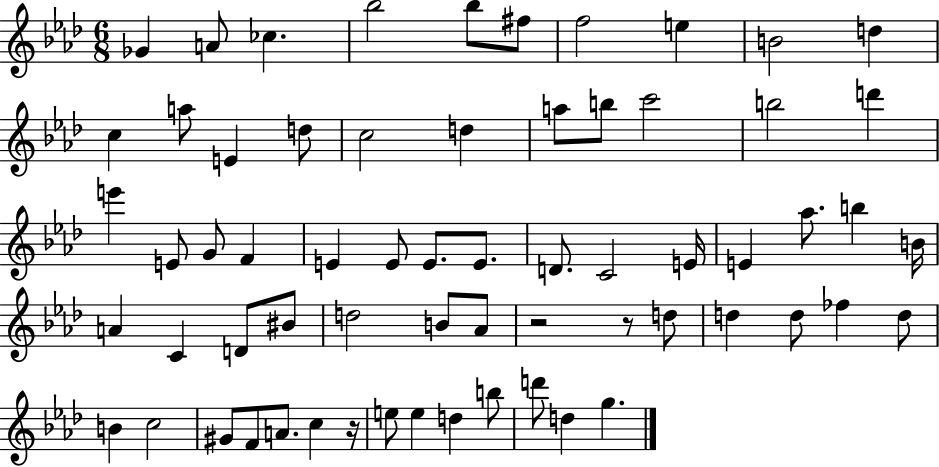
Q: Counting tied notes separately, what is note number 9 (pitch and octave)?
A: B4